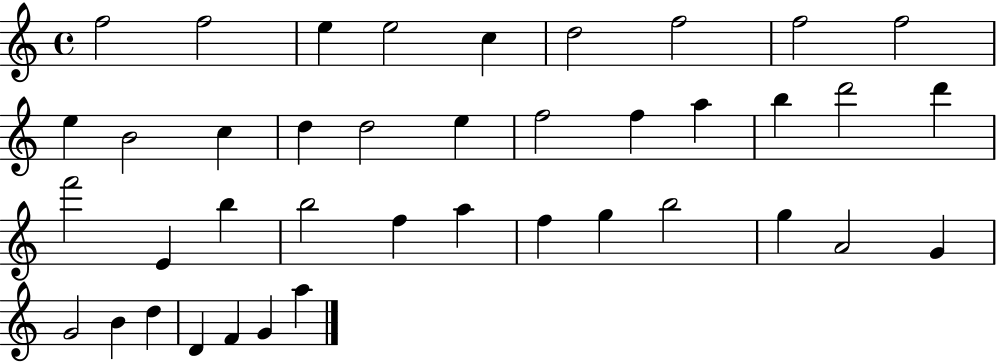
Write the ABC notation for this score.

X:1
T:
M:C
L:1/8
K:C
f4 f4 | e2 e4 c2 | d4 f4 | f4 f4 |
e2 B4 c2 | d2 d4 e2 | f4 f2 a2 | b2 d'4 d'2 |
f'4 E2 b2 | b4 f2 a2 | f2 g2 b4 | g2 A4 G2 |
G4 B2 d2 | D2 F2 G2 a2 |]